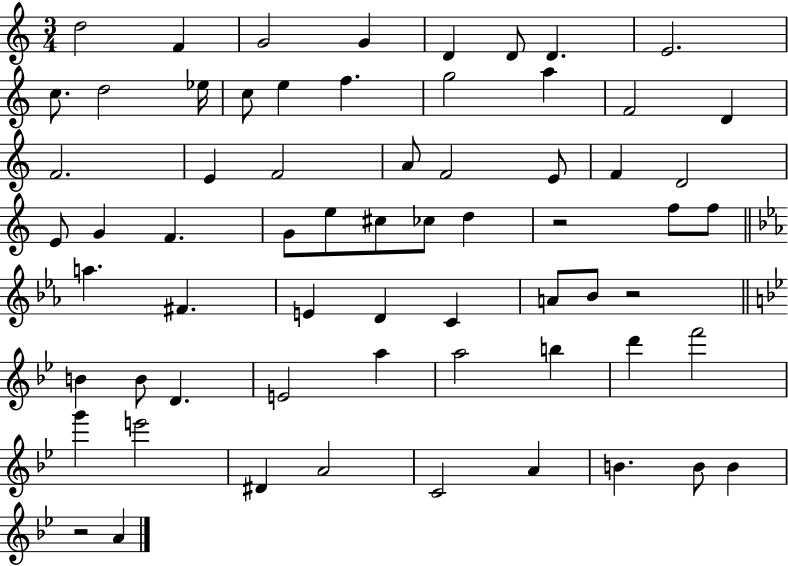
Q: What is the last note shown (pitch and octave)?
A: A4